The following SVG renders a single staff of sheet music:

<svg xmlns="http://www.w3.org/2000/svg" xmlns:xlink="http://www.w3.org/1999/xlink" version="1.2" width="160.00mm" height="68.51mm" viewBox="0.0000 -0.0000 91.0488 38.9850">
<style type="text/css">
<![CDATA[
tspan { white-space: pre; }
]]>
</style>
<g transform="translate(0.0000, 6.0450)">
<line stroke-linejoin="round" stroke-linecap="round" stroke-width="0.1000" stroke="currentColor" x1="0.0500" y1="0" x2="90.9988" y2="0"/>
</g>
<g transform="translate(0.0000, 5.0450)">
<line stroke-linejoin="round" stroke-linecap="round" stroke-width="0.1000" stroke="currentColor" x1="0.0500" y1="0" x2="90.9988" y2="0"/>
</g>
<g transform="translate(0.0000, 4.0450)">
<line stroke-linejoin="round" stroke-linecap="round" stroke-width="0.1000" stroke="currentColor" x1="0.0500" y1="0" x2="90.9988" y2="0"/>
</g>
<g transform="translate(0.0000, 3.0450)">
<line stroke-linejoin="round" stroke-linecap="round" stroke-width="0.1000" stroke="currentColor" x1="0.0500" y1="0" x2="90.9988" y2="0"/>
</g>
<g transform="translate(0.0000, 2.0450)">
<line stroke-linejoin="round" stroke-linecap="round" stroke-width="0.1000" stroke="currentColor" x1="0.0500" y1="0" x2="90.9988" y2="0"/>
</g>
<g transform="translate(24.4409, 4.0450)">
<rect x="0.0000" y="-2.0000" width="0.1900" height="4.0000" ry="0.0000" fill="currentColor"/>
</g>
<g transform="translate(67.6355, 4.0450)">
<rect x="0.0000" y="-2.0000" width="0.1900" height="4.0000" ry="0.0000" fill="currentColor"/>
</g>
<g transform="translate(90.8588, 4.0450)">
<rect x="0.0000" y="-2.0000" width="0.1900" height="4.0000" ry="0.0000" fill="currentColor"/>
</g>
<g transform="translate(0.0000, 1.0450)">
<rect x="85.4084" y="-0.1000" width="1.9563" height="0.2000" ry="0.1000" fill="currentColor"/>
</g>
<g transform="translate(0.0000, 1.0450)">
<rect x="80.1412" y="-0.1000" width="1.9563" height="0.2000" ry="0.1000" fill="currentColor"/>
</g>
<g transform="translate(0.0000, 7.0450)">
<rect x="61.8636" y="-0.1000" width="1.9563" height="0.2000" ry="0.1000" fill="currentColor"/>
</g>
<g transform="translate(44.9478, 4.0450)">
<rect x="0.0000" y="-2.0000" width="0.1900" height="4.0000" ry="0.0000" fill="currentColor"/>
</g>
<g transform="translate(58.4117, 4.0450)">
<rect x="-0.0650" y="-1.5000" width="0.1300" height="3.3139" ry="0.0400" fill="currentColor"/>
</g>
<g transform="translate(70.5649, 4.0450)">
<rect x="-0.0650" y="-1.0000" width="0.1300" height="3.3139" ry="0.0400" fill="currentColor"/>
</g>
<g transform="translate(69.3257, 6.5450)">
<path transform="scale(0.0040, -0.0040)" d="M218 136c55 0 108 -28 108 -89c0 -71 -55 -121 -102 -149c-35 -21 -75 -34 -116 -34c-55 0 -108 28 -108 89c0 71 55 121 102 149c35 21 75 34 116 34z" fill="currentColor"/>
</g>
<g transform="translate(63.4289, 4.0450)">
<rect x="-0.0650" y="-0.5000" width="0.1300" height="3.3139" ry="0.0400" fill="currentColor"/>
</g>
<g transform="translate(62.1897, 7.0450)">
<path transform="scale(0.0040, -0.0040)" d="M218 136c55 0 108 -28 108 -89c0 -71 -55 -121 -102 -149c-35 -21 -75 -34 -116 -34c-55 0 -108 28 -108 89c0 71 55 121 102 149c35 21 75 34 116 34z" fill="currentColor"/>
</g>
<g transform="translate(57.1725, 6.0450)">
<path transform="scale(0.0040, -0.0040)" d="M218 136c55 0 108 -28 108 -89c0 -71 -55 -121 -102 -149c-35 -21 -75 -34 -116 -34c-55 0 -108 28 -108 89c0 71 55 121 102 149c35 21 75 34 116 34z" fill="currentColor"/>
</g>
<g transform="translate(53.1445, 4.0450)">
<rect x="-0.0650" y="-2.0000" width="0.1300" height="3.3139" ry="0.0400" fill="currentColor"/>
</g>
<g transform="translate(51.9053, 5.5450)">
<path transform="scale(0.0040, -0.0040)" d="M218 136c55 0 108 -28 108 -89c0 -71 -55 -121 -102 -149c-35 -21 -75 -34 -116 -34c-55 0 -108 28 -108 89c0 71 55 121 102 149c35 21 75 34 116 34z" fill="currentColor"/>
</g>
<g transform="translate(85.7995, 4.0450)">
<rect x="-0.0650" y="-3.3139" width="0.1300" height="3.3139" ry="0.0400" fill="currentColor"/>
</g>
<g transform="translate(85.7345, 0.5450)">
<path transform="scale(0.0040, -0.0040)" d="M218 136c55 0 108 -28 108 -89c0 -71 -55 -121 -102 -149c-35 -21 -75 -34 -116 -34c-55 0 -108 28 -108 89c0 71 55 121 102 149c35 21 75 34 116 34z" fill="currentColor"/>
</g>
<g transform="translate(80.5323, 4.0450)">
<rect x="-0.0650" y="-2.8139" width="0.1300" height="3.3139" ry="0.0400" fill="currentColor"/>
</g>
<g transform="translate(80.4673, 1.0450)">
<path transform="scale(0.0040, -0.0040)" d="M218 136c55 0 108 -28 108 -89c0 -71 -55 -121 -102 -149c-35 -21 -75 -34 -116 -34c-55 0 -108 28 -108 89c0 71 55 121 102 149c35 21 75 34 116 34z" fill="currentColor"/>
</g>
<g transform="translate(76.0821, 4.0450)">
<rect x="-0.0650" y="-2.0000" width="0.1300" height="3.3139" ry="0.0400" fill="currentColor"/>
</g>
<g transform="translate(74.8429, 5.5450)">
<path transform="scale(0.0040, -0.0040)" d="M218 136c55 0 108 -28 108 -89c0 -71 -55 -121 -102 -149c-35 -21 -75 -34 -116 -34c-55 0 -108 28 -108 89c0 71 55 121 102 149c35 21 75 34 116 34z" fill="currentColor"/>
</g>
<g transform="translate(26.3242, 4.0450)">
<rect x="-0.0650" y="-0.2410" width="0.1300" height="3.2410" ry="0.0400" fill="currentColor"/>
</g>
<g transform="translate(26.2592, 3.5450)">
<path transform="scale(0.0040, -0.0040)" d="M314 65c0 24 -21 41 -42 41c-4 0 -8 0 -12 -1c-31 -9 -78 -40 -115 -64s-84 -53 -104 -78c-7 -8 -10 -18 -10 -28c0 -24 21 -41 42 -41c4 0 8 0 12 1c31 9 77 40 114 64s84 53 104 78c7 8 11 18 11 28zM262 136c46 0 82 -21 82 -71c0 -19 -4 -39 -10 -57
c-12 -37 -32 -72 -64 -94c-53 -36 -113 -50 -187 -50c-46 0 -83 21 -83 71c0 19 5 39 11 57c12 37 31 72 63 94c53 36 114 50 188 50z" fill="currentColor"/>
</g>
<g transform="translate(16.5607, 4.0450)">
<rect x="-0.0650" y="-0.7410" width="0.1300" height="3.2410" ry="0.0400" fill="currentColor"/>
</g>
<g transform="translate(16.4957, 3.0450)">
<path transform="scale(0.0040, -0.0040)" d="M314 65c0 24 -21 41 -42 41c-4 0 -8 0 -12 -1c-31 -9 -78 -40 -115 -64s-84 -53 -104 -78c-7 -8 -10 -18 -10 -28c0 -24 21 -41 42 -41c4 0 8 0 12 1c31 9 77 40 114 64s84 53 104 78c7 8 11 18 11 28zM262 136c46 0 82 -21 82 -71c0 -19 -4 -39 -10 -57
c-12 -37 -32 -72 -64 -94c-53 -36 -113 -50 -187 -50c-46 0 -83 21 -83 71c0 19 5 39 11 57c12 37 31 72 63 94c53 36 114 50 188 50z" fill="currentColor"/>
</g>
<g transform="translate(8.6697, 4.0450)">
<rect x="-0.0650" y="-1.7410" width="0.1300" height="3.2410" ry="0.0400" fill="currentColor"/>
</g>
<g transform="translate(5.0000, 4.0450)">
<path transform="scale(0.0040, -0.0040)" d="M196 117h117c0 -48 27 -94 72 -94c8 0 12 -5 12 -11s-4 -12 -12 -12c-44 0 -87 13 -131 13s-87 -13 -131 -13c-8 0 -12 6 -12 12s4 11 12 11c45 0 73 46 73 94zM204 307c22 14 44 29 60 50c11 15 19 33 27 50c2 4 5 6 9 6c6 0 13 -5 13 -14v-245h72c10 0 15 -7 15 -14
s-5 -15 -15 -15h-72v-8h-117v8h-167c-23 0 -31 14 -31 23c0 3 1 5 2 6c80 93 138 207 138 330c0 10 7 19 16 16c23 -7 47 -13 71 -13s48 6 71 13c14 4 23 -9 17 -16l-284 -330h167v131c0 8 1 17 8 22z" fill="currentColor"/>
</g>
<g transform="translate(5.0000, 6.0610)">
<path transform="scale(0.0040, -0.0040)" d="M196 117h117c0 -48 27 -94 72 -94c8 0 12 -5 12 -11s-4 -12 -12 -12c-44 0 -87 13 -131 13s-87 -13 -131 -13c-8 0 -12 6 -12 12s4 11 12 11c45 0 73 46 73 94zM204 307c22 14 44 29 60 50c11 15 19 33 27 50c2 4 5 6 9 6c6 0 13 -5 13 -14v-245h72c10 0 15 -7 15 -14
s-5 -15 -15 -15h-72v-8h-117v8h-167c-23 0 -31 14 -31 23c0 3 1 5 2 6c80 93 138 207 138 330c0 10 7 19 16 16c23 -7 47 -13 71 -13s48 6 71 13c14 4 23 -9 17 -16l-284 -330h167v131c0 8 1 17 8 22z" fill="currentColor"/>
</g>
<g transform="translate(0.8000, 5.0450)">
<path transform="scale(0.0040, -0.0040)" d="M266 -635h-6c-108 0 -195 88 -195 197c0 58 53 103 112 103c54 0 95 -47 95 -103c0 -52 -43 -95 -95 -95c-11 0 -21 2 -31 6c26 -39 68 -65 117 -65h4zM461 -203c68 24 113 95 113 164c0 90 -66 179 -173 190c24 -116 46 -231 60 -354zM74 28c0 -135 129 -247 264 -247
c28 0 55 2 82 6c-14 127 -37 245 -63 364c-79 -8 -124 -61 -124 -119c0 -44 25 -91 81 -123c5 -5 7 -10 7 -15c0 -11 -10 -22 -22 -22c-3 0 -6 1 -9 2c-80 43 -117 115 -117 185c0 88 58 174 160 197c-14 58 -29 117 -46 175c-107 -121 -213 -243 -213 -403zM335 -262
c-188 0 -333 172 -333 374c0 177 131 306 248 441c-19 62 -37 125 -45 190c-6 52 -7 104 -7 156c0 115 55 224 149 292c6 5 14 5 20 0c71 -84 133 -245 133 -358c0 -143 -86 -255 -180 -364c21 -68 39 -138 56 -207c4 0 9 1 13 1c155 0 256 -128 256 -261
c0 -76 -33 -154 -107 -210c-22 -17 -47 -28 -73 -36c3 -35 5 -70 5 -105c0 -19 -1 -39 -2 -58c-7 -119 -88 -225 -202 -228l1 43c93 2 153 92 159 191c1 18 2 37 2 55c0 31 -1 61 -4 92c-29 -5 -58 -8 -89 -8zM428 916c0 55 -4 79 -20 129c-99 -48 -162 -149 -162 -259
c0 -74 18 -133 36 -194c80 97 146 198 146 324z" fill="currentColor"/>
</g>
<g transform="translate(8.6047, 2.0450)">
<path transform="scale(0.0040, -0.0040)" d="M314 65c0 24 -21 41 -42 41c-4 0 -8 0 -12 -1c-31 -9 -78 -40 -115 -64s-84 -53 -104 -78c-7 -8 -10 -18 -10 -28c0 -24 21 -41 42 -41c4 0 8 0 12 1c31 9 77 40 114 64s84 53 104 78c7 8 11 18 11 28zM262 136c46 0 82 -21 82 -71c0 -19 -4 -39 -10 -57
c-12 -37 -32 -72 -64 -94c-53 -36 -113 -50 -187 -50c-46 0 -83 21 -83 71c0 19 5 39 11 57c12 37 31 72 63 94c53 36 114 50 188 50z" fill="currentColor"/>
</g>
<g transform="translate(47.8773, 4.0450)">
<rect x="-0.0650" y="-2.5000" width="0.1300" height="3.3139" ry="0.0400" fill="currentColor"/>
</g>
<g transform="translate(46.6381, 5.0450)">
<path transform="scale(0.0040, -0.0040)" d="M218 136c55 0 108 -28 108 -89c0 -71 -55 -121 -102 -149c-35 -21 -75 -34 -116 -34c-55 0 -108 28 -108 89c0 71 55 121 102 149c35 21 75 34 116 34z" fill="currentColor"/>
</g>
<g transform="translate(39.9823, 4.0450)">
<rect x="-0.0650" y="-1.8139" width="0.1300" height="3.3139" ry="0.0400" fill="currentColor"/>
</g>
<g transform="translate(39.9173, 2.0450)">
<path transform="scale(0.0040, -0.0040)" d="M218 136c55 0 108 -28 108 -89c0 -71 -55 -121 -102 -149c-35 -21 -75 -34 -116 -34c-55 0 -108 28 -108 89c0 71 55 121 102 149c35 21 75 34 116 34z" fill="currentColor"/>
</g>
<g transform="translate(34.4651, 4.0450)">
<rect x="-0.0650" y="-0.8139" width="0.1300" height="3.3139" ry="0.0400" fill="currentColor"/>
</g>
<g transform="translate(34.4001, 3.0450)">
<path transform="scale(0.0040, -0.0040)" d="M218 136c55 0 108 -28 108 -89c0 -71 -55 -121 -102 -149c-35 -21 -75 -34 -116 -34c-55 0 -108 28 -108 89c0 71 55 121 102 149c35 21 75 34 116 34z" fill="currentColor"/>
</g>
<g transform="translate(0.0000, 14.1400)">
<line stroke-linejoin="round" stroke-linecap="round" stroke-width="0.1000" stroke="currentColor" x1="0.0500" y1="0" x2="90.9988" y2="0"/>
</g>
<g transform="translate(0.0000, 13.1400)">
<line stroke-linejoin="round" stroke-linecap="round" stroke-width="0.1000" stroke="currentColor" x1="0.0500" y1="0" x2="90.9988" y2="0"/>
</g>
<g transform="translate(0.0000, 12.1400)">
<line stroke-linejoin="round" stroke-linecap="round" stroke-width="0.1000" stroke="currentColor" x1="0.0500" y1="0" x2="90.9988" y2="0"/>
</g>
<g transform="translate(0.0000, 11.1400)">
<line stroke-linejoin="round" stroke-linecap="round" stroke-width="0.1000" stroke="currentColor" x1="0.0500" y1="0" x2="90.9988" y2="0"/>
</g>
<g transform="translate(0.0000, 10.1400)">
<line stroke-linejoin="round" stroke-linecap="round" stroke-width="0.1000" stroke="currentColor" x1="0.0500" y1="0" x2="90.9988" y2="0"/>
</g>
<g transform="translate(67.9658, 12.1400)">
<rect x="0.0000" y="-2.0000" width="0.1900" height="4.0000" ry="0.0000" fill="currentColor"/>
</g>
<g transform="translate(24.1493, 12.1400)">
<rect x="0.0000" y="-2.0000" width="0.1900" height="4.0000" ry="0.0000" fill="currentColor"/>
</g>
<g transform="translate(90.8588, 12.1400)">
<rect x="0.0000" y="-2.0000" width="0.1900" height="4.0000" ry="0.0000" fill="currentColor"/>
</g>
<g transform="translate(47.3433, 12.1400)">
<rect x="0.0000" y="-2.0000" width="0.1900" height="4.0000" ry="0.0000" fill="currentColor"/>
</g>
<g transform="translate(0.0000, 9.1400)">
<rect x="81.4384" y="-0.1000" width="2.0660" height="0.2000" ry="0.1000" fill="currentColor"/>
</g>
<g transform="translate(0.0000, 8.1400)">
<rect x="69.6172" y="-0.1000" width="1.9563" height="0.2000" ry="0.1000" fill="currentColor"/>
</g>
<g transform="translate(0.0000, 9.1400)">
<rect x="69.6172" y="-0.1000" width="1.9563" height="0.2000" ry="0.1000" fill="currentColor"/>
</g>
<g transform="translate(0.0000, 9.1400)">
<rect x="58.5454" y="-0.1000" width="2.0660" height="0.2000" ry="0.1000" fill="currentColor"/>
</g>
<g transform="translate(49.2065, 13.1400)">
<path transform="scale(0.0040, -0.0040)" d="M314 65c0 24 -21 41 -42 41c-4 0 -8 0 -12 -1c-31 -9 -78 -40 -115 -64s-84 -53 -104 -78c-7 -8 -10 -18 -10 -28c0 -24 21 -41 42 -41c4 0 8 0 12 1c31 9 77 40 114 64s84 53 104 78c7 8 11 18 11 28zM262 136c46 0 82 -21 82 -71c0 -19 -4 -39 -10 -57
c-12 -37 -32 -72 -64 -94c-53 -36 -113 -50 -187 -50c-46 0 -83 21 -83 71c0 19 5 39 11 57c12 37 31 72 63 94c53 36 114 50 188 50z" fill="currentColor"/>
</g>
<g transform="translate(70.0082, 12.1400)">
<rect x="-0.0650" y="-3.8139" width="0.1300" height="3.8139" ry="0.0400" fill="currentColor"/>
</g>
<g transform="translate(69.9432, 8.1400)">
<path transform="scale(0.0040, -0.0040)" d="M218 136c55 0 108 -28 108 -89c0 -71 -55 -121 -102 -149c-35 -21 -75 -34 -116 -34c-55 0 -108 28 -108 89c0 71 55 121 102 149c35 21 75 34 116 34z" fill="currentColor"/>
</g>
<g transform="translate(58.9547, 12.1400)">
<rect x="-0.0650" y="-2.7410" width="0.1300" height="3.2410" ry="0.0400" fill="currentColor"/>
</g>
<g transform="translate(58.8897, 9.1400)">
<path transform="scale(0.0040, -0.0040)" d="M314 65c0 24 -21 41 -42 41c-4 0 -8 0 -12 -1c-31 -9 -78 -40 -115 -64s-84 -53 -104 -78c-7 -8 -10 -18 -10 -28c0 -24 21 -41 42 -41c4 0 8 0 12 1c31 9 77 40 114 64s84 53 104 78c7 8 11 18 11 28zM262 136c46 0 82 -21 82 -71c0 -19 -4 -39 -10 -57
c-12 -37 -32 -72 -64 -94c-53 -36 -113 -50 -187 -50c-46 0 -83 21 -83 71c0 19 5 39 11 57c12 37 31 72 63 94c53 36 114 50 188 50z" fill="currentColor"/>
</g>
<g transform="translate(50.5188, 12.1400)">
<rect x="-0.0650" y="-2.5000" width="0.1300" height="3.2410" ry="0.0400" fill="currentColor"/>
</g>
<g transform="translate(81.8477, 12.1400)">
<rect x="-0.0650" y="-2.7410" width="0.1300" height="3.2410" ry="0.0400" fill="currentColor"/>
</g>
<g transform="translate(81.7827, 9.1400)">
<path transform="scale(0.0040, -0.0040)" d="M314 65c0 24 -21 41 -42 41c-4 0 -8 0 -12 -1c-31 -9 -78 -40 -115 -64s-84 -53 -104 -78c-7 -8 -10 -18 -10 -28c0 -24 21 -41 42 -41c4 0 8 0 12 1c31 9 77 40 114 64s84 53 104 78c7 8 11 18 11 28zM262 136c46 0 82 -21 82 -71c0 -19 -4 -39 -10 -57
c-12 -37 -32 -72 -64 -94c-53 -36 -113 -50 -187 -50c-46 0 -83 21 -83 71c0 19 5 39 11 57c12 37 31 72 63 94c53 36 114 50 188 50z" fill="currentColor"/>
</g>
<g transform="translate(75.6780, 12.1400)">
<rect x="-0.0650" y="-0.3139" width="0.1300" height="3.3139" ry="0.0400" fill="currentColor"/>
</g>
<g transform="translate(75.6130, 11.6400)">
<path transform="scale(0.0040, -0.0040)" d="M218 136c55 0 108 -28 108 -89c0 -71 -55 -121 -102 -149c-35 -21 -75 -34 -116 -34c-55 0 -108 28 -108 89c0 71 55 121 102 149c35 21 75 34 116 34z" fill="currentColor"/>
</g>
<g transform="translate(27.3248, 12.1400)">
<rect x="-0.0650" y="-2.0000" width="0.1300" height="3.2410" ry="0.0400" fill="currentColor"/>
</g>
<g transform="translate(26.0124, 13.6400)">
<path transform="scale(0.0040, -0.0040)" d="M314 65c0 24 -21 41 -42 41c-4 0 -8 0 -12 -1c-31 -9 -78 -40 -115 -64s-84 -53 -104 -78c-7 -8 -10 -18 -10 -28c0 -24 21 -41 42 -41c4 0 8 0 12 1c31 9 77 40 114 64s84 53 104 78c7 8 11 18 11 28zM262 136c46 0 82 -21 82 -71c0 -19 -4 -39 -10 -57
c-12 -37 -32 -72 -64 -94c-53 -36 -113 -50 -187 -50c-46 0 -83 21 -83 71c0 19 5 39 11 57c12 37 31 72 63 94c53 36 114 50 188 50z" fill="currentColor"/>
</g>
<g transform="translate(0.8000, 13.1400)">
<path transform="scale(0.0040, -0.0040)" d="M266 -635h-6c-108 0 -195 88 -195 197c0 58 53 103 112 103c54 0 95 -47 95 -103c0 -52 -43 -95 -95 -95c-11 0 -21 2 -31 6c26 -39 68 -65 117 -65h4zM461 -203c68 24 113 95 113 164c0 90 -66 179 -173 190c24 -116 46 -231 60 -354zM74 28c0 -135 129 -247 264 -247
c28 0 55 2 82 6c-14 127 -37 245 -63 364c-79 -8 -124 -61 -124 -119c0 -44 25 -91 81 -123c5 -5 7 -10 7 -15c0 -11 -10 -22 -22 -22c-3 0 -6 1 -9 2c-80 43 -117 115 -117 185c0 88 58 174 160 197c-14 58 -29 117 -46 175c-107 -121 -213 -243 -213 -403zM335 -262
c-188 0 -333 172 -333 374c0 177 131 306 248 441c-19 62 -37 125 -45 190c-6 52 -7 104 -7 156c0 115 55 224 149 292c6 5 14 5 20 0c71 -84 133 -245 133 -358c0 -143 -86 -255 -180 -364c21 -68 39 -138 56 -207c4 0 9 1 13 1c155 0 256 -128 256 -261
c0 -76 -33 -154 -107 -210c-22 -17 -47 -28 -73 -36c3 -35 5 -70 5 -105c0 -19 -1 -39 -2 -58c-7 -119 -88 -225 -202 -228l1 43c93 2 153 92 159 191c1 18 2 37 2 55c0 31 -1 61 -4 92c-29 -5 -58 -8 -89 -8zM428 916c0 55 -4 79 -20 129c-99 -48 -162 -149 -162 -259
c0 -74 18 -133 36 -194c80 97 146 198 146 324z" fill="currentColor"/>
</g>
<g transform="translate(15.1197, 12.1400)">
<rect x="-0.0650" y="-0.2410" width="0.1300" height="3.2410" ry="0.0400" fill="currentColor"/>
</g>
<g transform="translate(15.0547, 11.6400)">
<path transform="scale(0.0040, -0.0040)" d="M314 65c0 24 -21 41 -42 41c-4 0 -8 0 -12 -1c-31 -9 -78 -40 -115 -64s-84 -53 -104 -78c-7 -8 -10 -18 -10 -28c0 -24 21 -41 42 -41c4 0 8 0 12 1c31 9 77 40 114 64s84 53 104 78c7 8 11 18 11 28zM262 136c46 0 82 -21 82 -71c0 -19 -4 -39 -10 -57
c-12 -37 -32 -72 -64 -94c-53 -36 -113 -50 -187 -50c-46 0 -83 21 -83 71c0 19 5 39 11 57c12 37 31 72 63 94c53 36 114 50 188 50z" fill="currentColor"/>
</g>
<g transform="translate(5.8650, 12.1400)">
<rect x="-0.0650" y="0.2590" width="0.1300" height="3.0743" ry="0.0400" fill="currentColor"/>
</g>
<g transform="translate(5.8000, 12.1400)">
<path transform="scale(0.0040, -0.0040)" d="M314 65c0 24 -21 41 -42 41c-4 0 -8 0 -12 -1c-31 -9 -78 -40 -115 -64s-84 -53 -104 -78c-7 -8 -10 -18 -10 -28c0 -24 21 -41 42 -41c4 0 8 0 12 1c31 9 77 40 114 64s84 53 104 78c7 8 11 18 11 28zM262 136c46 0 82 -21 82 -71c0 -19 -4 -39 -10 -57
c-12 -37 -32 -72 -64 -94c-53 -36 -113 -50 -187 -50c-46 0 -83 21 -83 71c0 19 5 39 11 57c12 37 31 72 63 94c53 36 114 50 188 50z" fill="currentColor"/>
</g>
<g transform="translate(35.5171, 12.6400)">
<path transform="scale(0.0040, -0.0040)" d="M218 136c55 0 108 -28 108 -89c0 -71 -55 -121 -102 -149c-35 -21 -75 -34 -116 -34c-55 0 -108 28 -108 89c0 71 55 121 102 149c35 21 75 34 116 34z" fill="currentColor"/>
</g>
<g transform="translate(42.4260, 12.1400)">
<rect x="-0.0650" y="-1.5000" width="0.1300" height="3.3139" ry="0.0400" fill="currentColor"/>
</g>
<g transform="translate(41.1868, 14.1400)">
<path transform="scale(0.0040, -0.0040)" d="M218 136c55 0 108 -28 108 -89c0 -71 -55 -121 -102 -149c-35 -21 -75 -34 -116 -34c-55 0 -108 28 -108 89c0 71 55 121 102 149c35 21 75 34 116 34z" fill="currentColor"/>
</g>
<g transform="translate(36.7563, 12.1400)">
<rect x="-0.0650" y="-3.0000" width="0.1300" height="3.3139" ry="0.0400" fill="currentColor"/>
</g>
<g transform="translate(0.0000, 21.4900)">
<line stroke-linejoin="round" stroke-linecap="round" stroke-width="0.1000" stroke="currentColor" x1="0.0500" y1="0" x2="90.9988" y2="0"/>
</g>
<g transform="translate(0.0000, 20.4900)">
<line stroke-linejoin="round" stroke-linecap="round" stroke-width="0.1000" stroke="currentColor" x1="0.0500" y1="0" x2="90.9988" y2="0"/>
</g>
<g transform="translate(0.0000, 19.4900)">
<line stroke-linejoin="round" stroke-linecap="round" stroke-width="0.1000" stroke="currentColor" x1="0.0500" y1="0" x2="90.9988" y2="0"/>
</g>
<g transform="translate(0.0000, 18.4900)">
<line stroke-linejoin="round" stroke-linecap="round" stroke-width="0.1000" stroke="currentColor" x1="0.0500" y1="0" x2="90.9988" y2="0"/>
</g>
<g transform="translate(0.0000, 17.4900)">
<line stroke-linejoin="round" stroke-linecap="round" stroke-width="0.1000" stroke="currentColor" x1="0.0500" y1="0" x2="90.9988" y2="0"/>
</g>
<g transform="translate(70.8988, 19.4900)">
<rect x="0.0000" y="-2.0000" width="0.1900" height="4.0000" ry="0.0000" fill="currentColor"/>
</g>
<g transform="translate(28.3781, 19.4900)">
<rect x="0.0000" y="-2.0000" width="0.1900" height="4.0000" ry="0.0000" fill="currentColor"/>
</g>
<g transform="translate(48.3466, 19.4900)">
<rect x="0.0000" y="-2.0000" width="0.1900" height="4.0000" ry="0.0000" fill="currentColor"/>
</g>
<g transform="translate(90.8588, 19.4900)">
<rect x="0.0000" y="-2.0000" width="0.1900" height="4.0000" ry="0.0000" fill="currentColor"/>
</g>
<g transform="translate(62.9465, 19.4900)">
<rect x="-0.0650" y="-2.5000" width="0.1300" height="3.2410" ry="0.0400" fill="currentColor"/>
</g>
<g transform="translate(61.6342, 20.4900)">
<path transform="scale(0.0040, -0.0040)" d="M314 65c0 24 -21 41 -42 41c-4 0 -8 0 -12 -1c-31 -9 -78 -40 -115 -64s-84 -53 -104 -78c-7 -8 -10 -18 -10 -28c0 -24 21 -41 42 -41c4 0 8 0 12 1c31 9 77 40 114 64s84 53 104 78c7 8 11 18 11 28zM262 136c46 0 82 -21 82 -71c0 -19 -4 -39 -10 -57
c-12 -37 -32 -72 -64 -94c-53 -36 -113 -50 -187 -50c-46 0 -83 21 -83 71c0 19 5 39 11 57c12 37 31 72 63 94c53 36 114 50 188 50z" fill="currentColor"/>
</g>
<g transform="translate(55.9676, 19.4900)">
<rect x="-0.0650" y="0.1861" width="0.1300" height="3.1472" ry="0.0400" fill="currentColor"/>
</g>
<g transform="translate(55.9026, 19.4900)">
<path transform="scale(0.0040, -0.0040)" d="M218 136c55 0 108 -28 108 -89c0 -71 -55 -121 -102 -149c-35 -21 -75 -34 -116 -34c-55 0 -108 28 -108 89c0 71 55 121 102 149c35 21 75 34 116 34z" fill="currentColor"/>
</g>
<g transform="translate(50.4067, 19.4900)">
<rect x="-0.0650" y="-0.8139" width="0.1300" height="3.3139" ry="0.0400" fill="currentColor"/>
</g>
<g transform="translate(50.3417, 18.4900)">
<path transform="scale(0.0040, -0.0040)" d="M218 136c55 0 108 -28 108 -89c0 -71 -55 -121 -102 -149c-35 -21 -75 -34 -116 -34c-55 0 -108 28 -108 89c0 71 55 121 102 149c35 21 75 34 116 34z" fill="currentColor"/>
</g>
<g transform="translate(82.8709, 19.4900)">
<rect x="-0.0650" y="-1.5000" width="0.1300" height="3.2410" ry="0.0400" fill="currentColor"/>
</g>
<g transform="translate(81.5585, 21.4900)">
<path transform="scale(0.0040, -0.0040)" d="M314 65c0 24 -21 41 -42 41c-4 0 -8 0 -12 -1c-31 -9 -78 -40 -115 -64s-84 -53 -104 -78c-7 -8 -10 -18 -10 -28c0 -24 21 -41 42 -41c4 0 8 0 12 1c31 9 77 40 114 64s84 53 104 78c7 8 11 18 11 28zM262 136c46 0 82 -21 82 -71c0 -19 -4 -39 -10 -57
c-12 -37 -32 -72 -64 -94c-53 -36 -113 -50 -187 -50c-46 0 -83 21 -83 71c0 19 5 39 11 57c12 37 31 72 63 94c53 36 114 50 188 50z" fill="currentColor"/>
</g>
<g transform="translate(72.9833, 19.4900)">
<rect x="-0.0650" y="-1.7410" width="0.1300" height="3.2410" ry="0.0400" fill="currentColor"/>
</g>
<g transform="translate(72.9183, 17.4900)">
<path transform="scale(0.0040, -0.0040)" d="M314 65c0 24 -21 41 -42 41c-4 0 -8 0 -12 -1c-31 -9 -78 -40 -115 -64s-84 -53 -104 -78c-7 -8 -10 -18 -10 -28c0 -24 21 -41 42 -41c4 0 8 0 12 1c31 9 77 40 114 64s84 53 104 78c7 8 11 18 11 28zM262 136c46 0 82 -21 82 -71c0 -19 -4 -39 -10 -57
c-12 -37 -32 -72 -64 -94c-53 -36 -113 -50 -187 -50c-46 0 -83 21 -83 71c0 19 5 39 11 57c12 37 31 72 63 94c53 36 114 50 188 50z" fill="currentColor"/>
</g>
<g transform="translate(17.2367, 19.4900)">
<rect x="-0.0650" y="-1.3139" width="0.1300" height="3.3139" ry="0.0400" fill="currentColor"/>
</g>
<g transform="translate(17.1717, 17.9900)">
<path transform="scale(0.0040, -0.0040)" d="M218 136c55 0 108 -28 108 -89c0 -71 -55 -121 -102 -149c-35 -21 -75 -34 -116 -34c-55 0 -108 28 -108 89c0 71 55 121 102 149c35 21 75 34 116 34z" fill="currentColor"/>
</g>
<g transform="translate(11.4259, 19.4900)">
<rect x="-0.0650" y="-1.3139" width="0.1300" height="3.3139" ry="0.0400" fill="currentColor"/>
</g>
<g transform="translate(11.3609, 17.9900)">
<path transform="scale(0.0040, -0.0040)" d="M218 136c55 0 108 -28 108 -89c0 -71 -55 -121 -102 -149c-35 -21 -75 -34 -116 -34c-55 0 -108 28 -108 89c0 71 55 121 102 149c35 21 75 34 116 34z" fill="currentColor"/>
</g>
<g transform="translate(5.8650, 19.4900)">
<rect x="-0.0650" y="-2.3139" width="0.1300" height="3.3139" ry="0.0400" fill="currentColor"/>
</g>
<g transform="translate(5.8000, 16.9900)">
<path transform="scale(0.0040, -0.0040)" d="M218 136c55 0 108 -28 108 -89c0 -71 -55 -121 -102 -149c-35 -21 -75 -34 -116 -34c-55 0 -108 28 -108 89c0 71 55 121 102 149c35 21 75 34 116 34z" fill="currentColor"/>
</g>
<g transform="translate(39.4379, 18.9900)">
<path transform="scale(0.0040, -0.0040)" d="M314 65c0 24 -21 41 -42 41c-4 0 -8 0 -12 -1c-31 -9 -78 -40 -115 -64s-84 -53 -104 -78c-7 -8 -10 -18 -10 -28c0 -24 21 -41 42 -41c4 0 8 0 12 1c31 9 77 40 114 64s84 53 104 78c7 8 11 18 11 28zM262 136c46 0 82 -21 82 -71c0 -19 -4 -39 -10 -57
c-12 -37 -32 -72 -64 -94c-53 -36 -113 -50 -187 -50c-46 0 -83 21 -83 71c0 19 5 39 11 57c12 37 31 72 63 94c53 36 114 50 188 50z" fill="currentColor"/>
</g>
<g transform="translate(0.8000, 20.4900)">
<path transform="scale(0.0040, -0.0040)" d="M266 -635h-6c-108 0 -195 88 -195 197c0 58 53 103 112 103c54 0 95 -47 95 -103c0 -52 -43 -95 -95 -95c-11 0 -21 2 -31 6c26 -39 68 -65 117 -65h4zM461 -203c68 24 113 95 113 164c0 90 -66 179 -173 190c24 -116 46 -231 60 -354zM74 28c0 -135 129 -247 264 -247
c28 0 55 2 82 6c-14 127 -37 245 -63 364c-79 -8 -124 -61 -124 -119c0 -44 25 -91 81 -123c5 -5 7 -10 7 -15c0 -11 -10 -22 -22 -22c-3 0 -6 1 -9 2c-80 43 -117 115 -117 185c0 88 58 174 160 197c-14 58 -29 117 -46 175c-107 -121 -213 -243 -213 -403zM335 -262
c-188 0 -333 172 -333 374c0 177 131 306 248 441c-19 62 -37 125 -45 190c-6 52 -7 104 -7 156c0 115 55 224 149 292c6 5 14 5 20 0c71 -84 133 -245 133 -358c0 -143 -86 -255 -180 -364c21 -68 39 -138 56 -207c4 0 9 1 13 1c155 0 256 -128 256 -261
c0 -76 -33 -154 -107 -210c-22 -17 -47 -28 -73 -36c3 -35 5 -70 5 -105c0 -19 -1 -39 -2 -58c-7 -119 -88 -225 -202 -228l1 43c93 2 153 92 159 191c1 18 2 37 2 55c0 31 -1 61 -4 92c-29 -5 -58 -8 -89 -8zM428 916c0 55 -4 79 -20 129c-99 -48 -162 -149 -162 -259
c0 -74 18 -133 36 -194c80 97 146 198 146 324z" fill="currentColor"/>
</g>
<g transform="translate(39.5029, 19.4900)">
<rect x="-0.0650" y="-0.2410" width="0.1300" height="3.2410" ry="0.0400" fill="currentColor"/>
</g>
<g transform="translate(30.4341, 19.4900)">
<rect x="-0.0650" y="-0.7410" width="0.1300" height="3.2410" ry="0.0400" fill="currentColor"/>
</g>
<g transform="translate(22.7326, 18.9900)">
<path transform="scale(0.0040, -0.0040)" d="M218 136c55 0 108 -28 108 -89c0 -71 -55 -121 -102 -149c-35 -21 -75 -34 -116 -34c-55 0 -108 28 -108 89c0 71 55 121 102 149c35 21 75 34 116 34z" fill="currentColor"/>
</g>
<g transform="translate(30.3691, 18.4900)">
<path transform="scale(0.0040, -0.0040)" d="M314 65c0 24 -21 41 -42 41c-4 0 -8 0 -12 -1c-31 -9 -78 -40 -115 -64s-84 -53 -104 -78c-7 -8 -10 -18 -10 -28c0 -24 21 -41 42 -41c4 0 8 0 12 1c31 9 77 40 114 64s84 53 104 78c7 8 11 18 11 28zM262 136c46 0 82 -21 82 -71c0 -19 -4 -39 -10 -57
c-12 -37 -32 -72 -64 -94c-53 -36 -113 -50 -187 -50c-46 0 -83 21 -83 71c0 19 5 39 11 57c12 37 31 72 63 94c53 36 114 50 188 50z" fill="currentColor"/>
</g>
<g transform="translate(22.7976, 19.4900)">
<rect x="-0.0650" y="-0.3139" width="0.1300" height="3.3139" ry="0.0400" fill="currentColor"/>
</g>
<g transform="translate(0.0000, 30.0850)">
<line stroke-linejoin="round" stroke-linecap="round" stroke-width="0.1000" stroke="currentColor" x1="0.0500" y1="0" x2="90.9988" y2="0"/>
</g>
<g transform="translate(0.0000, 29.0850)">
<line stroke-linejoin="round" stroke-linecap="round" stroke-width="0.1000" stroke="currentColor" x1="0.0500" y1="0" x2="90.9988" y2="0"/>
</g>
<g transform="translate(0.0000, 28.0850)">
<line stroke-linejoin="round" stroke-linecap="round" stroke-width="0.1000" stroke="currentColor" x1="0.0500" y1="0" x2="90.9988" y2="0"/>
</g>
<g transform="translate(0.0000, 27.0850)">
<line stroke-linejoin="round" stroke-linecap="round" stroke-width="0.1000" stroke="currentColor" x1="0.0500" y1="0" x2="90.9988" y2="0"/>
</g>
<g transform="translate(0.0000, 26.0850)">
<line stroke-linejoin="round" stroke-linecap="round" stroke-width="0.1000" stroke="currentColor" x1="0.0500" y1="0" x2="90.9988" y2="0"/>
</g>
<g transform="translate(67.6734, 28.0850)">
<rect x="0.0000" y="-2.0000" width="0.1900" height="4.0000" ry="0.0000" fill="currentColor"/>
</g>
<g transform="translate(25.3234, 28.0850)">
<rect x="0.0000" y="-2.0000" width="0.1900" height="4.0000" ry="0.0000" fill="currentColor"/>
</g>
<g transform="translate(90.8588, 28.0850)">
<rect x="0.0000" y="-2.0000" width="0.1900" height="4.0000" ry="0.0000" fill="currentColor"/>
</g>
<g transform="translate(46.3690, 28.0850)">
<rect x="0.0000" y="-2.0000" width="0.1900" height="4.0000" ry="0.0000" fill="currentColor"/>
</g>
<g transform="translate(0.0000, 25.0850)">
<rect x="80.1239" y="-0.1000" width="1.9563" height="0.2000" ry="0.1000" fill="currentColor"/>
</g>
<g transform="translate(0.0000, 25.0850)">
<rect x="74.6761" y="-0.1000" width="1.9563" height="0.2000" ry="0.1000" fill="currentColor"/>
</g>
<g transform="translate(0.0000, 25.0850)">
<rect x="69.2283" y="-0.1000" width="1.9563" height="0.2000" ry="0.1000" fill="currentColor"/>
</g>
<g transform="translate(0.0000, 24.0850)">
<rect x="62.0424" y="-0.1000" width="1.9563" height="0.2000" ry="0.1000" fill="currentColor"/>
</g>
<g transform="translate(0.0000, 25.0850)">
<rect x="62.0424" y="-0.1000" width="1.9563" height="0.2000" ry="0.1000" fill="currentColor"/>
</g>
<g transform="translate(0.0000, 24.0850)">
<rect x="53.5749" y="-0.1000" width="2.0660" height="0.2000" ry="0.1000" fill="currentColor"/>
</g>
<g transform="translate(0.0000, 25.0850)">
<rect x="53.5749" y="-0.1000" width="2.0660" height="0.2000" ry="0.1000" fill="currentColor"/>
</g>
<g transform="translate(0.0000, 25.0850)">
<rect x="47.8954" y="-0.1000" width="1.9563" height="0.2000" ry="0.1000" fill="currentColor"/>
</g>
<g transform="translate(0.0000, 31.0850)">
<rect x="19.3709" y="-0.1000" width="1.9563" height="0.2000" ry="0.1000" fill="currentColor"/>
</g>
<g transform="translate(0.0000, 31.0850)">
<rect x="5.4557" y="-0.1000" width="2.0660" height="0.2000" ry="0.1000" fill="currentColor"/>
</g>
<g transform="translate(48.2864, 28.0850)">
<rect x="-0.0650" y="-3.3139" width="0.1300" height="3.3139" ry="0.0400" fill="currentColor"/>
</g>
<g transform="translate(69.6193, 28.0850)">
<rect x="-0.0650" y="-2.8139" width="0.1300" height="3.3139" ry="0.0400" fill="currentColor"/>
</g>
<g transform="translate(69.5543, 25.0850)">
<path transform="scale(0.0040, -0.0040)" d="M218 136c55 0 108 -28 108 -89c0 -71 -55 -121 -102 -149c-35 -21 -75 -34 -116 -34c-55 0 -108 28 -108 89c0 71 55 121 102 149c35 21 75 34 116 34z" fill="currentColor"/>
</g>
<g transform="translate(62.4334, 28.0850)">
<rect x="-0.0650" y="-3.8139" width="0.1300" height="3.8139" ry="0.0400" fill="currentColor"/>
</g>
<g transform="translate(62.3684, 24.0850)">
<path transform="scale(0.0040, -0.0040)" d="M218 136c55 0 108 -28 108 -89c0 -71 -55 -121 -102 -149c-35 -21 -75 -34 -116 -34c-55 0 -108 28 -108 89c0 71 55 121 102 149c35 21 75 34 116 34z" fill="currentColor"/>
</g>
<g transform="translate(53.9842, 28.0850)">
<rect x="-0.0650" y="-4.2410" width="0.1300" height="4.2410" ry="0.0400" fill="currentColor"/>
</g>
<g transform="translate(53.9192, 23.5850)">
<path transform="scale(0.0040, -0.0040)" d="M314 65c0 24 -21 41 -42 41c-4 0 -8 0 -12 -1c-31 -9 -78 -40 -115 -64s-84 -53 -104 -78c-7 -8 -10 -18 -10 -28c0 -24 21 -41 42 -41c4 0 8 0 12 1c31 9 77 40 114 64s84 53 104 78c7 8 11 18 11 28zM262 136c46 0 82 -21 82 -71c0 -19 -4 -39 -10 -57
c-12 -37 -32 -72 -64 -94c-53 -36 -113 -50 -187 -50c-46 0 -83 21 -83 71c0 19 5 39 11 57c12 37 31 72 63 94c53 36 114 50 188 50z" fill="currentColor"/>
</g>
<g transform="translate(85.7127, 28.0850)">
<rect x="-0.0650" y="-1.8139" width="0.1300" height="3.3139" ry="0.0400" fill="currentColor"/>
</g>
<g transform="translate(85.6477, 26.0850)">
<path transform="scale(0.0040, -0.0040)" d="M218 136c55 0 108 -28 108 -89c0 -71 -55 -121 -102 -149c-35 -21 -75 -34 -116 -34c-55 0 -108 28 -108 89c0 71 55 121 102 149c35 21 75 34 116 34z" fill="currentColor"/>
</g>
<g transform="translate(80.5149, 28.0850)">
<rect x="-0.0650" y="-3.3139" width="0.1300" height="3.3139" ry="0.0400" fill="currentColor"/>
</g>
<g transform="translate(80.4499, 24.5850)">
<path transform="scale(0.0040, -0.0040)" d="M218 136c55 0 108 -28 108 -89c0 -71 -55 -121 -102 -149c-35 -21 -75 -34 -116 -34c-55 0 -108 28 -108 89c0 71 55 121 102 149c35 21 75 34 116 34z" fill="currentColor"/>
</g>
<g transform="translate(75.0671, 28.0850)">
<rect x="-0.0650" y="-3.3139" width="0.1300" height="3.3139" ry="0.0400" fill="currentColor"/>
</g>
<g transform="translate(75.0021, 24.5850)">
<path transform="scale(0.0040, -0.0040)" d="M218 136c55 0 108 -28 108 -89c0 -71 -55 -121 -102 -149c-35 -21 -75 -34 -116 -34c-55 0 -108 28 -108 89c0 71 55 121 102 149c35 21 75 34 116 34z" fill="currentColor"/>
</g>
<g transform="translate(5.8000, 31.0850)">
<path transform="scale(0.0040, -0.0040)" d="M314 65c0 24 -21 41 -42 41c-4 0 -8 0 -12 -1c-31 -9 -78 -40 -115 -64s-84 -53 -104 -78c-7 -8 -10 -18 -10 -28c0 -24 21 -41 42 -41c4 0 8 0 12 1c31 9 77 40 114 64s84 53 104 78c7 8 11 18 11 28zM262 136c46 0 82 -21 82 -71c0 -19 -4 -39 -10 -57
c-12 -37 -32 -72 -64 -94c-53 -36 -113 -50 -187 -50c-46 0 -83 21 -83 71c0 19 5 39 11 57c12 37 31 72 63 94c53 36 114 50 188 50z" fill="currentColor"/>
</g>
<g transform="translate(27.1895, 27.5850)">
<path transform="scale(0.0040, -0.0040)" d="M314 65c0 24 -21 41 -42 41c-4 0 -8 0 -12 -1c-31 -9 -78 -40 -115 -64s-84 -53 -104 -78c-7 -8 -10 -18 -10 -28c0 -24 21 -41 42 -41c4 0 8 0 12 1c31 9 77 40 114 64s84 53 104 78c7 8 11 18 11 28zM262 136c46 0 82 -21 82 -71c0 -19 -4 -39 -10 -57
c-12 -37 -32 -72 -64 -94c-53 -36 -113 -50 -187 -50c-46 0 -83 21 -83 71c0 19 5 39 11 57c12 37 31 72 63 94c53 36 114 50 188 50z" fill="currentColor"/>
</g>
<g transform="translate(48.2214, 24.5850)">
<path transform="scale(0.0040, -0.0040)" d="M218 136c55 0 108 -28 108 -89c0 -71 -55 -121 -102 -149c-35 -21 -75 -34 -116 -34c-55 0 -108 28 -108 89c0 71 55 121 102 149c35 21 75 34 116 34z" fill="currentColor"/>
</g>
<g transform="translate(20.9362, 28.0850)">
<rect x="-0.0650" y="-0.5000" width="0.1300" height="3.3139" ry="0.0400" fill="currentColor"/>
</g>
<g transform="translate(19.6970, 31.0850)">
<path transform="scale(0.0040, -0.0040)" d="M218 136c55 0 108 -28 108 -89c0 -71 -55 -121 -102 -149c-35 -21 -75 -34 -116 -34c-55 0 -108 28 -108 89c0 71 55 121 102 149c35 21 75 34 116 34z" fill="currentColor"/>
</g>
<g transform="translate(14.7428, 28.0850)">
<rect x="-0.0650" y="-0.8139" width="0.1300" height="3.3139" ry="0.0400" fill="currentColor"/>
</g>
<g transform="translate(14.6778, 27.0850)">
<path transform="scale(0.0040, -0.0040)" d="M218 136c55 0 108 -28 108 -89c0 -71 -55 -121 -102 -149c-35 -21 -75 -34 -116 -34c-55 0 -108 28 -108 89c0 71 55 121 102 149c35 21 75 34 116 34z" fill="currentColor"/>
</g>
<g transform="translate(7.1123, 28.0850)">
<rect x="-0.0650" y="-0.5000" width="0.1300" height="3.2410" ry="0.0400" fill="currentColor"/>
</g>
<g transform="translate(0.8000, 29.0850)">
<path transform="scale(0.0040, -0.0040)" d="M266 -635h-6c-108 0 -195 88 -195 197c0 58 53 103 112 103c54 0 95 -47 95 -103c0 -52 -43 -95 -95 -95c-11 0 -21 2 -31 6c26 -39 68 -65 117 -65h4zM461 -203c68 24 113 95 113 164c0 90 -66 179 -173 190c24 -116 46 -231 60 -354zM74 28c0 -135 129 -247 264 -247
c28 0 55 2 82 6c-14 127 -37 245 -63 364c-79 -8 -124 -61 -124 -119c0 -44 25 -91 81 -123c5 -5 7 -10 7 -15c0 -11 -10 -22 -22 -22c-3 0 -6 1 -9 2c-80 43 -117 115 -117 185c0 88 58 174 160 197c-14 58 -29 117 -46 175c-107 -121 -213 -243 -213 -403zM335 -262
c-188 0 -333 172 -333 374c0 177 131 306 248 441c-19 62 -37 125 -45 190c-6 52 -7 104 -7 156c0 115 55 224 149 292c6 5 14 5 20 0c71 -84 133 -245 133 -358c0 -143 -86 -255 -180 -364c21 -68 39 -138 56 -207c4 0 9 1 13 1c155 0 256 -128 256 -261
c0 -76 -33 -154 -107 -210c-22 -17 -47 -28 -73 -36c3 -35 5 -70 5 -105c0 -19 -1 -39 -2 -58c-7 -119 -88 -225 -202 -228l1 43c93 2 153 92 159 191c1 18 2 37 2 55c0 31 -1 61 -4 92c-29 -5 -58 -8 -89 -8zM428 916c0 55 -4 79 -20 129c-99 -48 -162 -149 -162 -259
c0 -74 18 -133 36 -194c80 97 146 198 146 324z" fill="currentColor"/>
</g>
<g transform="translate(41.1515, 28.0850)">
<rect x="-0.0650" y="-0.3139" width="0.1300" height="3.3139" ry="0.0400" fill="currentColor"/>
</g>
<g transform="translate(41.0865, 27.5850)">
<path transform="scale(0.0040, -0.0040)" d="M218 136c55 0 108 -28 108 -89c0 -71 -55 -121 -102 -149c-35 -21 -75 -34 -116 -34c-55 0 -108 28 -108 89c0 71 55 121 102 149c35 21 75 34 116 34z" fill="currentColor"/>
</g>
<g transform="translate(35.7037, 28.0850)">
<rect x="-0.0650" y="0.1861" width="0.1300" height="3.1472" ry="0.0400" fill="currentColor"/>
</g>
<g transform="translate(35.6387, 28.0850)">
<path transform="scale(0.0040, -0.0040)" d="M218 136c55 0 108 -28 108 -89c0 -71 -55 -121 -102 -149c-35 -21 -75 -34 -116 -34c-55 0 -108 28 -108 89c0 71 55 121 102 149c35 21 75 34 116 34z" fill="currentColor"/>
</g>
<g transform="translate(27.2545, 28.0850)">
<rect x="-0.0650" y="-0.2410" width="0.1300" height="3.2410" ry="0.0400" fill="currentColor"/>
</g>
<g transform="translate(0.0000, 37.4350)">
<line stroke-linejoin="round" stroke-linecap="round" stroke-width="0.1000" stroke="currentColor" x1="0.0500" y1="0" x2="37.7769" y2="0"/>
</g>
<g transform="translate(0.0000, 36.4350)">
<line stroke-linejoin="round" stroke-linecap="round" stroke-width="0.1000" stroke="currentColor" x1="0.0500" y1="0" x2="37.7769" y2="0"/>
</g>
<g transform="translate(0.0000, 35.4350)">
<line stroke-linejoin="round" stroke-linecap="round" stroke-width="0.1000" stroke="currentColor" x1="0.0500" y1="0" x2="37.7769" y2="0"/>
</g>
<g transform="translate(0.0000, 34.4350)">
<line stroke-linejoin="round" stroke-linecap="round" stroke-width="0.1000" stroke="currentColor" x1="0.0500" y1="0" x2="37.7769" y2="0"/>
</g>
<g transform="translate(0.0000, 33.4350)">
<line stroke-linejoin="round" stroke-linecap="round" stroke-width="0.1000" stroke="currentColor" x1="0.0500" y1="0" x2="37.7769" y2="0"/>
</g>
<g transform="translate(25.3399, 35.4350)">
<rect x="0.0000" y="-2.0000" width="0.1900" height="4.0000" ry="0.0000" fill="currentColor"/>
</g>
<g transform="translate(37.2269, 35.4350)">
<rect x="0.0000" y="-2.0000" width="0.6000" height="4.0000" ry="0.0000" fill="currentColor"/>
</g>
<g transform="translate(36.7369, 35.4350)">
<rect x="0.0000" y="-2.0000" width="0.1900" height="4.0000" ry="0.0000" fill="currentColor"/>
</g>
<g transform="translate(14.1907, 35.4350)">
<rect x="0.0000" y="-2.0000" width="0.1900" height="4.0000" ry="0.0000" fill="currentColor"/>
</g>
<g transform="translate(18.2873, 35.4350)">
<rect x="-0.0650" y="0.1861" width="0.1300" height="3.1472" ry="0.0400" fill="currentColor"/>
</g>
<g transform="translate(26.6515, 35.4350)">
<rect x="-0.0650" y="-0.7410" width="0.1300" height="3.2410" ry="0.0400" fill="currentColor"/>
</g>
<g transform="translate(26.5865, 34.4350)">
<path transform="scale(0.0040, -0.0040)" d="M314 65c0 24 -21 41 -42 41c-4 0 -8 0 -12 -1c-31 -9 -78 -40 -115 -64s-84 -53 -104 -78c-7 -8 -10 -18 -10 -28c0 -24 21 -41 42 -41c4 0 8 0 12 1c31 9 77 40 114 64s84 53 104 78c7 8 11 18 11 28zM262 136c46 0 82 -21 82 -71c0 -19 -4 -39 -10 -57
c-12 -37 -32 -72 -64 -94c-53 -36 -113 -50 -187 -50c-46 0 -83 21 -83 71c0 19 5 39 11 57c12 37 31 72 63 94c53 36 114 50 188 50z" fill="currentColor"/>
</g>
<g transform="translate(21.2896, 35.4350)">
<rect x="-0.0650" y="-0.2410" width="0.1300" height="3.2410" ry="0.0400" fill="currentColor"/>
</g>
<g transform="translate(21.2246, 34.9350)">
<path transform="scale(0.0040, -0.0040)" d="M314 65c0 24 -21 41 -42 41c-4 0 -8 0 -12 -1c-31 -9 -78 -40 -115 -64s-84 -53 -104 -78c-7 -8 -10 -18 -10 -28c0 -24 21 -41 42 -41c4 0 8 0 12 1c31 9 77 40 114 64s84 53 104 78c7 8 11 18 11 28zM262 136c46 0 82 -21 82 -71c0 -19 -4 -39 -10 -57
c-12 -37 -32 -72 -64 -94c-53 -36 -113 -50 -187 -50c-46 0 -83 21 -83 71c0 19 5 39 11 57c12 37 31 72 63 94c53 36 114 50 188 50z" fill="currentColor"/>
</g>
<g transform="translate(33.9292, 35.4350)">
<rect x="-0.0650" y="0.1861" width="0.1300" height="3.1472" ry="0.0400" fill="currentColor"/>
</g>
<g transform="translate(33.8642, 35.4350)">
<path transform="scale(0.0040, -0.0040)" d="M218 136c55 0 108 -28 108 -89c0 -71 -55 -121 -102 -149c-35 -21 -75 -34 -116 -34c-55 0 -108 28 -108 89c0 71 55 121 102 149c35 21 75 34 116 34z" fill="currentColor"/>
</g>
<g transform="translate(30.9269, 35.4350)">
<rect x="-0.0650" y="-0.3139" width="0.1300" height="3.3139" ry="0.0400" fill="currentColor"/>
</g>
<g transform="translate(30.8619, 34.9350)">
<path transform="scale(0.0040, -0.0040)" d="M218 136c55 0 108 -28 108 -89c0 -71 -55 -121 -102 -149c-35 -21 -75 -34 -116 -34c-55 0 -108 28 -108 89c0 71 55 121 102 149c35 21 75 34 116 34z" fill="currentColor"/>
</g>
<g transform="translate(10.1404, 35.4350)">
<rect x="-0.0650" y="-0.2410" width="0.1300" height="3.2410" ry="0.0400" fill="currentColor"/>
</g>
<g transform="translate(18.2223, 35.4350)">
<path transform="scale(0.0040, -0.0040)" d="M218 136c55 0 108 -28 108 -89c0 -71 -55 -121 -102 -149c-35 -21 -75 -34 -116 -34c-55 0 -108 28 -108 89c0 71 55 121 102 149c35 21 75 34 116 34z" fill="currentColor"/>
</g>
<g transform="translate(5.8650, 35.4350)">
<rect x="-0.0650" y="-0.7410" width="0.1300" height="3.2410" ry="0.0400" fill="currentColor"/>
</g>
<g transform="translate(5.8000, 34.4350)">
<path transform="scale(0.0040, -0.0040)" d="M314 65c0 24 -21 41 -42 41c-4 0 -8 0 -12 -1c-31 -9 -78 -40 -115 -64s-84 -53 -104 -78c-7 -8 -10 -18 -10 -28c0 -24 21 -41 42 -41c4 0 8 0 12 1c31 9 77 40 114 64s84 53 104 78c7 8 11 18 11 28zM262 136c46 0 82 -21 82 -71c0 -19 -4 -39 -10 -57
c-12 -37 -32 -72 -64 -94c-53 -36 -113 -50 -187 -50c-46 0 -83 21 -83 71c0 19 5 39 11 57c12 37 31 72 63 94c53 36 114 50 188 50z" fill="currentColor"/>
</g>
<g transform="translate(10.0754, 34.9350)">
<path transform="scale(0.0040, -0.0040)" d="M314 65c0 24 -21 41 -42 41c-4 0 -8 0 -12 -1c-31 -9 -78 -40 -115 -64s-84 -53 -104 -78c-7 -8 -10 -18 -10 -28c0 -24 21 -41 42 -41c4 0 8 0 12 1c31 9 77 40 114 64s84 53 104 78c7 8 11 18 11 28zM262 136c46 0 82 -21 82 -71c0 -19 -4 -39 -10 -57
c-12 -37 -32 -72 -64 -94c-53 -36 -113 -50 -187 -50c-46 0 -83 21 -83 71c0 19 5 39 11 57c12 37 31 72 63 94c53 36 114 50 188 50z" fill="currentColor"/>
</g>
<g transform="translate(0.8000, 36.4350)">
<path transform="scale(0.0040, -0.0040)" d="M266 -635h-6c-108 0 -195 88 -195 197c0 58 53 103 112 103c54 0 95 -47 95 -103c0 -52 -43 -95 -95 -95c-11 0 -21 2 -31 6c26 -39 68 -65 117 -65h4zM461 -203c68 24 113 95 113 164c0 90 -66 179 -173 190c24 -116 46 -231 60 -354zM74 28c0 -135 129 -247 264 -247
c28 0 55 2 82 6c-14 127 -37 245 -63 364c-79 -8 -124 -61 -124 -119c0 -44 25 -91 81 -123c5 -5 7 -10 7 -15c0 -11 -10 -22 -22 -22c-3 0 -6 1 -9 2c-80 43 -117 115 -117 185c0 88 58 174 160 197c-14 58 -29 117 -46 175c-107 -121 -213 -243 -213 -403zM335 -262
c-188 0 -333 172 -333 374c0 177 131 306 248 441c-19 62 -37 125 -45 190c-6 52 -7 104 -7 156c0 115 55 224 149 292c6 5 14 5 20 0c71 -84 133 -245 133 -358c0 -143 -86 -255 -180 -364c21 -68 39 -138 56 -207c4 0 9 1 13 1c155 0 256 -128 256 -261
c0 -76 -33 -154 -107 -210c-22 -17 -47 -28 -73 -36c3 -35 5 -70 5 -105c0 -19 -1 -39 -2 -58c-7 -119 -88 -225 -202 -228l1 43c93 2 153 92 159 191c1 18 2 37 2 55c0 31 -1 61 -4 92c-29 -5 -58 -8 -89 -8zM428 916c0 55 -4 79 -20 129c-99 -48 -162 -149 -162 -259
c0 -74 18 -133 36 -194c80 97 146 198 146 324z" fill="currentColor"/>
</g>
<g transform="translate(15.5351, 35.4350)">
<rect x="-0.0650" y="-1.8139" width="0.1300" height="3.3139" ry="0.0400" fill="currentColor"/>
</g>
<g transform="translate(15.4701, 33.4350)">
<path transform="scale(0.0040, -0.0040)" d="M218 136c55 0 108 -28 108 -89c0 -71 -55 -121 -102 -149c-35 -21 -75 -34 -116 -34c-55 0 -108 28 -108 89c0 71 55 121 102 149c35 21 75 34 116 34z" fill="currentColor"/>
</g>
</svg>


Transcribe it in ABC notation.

X:1
T:
M:4/4
L:1/8
K:C
f4 d4 | c4 d2 f2 | G2 F2 E2 C2 | D2 F2 a2 b2 |
B4 c4 | F4 A2 E2 | G4 a4 | c'2 c2 a4 |
g2 e2 e2 c2 | d4 c4 | d2 B2 G4 | f4 E4 |
C4 d2 C2 | c4 B2 c2 | b2 d'4 c'2 | a2 b2 b2 f2 |
d4 c4 | f2 B2 c4 | d4 c2 B2 |]